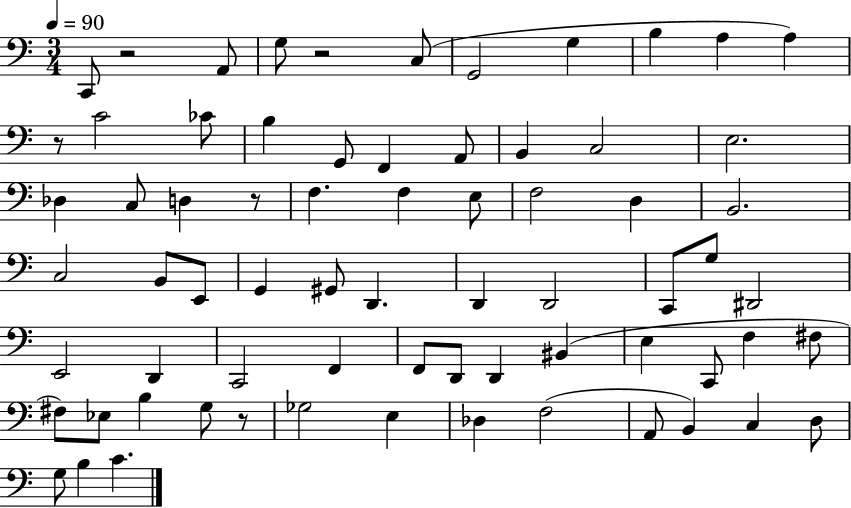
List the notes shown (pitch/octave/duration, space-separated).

C2/e R/h A2/e G3/e R/h C3/e G2/h G3/q B3/q A3/q A3/q R/e C4/h Cb4/e B3/q G2/e F2/q A2/e B2/q C3/h E3/h. Db3/q C3/e D3/q R/e F3/q. F3/q E3/e F3/h D3/q B2/h. C3/h B2/e E2/e G2/q G#2/e D2/q. D2/q D2/h C2/e G3/e D#2/h E2/h D2/q C2/h F2/q F2/e D2/e D2/q B#2/q E3/q C2/e F3/q F#3/e F#3/e Eb3/e B3/q G3/e R/e Gb3/h E3/q Db3/q F3/h A2/e B2/q C3/q D3/e G3/e B3/q C4/q.